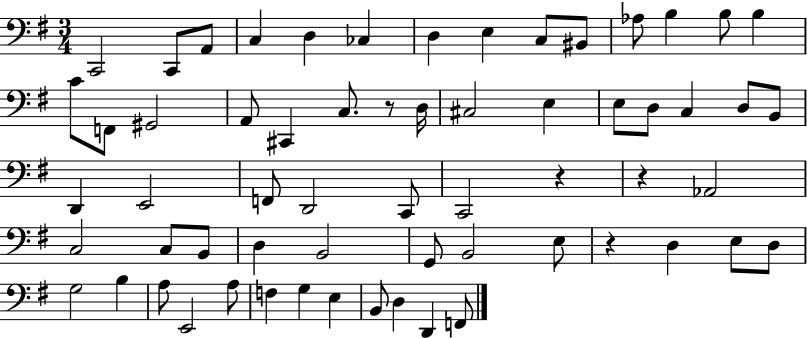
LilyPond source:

{
  \clef bass
  \numericTimeSignature
  \time 3/4
  \key g \major
  c,2 c,8 a,8 | c4 d4 ces4 | d4 e4 c8 bis,8 | aes8 b4 b8 b4 | \break c'8 f,8 gis,2 | a,8 cis,4 c8. r8 d16 | cis2 e4 | e8 d8 c4 d8 b,8 | \break d,4 e,2 | f,8 d,2 c,8 | c,2 r4 | r4 aes,2 | \break c2 c8 b,8 | d4 b,2 | g,8 b,2 e8 | r4 d4 e8 d8 | \break g2 b4 | a8 e,2 a8 | f4 g4 e4 | b,8 d4 d,4 f,8 | \break \bar "|."
}